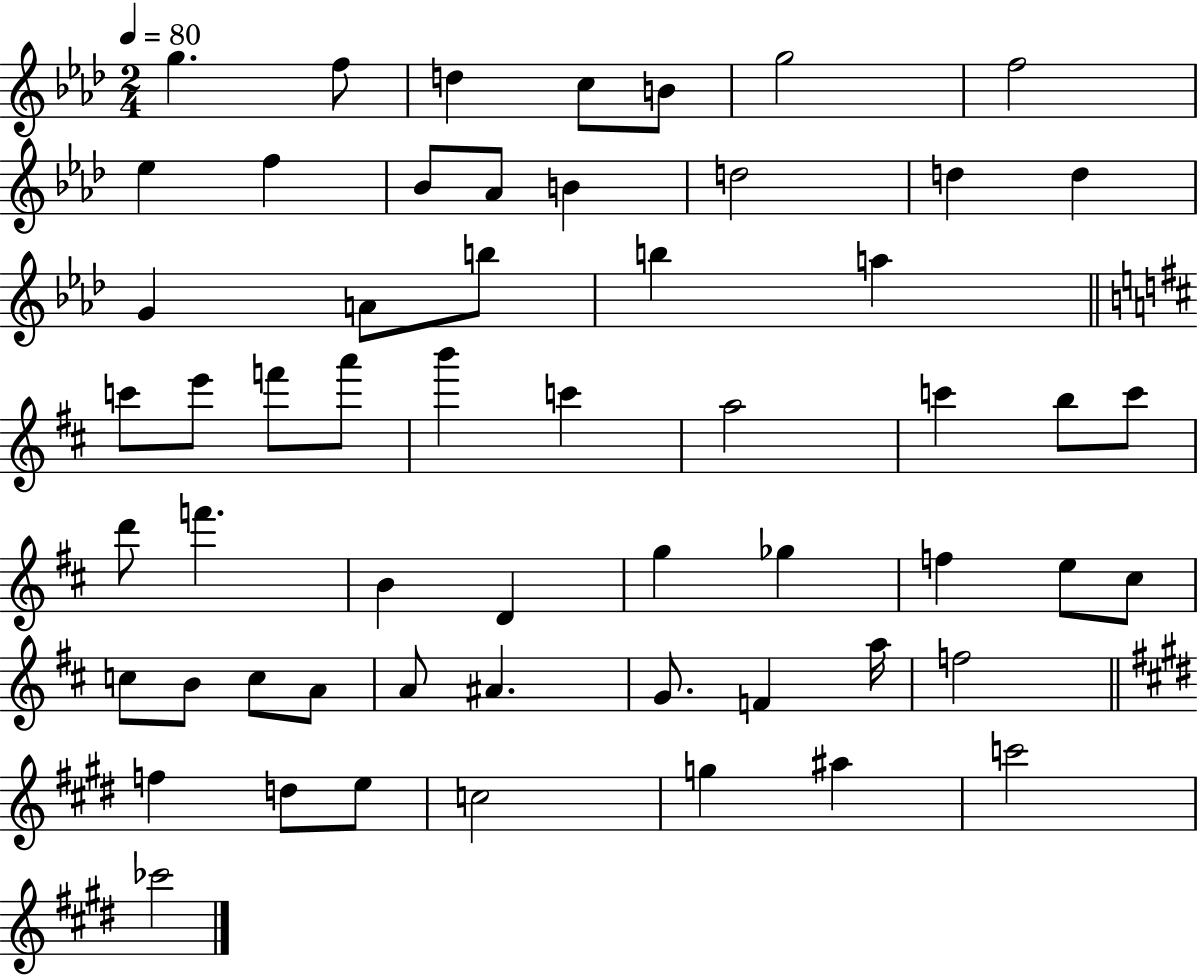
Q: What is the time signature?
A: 2/4